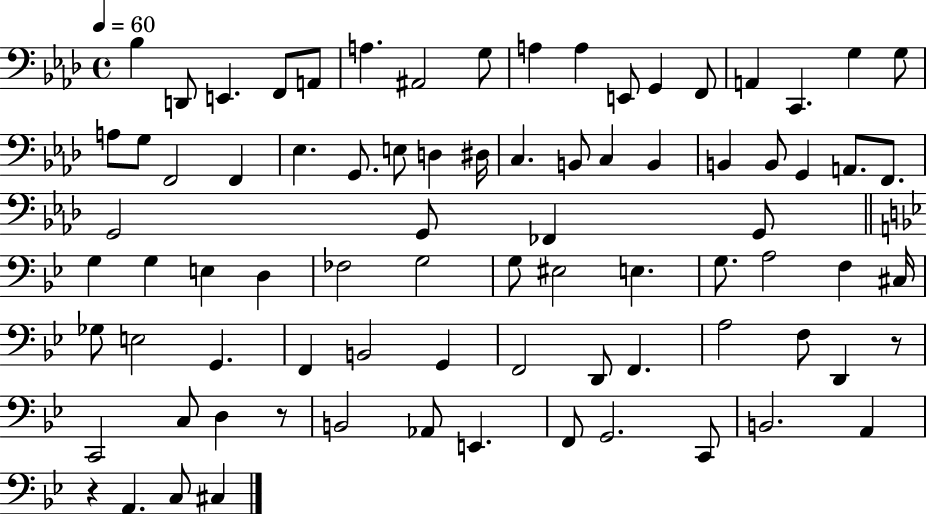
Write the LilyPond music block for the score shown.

{
  \clef bass
  \time 4/4
  \defaultTimeSignature
  \key aes \major
  \tempo 4 = 60
  bes4 d,8 e,4. f,8 a,8 | a4. ais,2 g8 | a4 a4 e,8 g,4 f,8 | a,4 c,4. g4 g8 | \break a8 g8 f,2 f,4 | ees4. g,8. e8 d4 dis16 | c4. b,8 c4 b,4 | b,4 b,8 g,4 a,8. f,8. | \break g,2 g,8 fes,4 g,8 | \bar "||" \break \key bes \major g4 g4 e4 d4 | fes2 g2 | g8 eis2 e4. | g8. a2 f4 cis16 | \break ges8 e2 g,4. | f,4 b,2 g,4 | f,2 d,8 f,4. | a2 f8 d,4 r8 | \break c,2 c8 d4 r8 | b,2 aes,8 e,4. | f,8 g,2. c,8 | b,2. a,4 | \break r4 a,4. c8 cis4 | \bar "|."
}